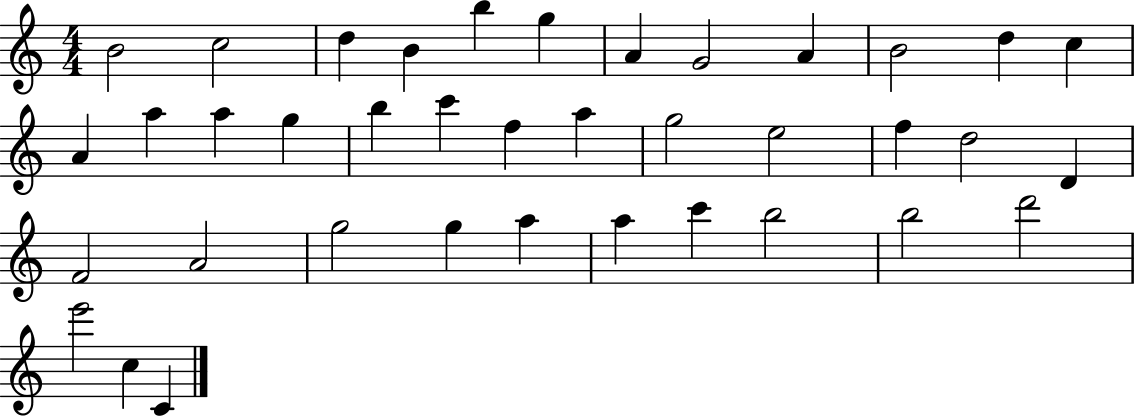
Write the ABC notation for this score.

X:1
T:
M:4/4
L:1/8
K:C
B4 c4 | d2 B2 b2 g2 | A2 G4 A2 | B4 d2 c2 |
A2 a2 a2 g2 | b2 c'2 f2 a2 | g4 e4 | f2 d4 D2 |
F4 A4 | g4 g2 a2 | a2 c'2 b4 | b4 d'4 |
e'4 c2 C2 |]